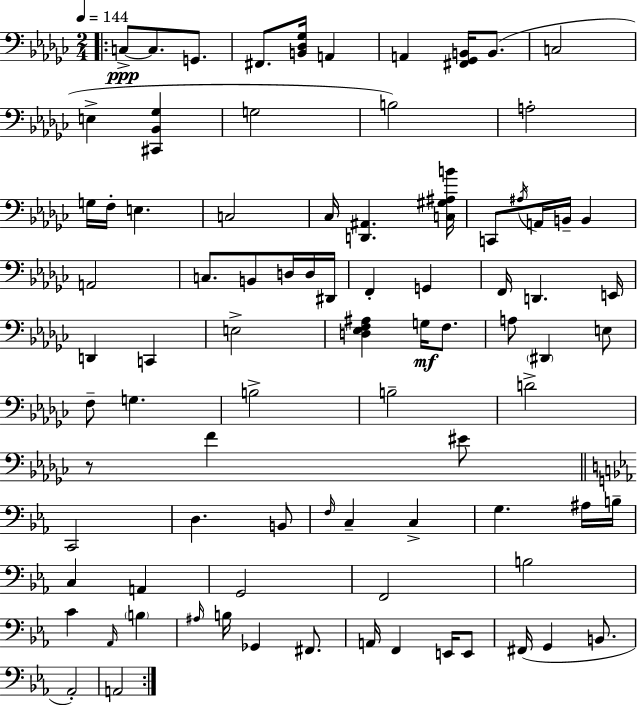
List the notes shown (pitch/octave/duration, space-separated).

C3/e C3/e. G2/e. F#2/e. [B2,Db3,Gb3]/s A2/q A2/q [F#2,Gb2,B2]/s B2/e. C3/h E3/q [C#2,Bb2,Gb3]/q G3/h B3/h A3/h G3/s F3/s E3/q. C3/h Cb3/s [D2,A#2]/q. [C3,G#3,A#3,B4]/s C2/e {A#3/s} A2/s B2/s B2/q A2/h C3/e. B2/e D3/s D3/s D#2/s F2/q G2/q F2/s D2/q. E2/s D2/q C2/q E3/h [D3,Eb3,F3,A#3]/q G3/s F3/e. A3/e D#2/q E3/e F3/e G3/q. B3/h B3/h D4/h R/e F4/q E#4/e C2/h D3/q. B2/e {F3/s} C3/q C3/q G3/q. A#3/s B3/s C3/q A2/q G2/h F2/h B3/h C4/q {Ab2/s} B3/q {A#3/s} B3/s Gb2/q F#2/e. A2/s F2/q E2/s E2/e F#2/s G2/q B2/e. Ab2/h A2/h